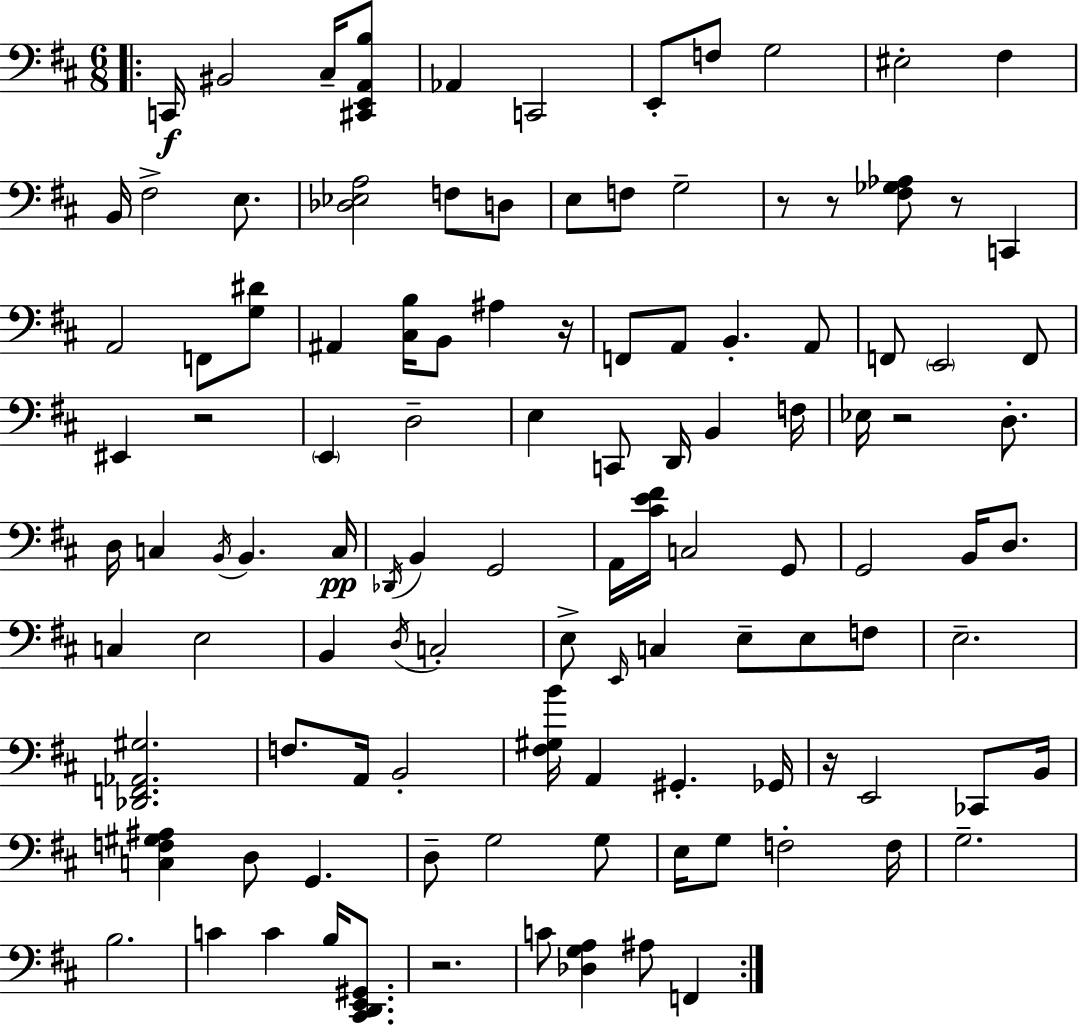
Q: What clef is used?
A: bass